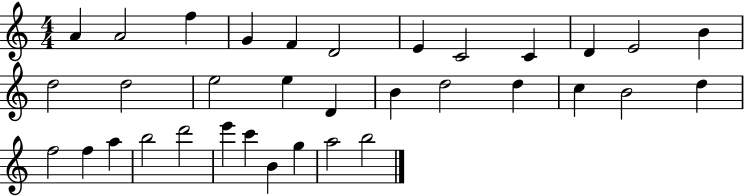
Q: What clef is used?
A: treble